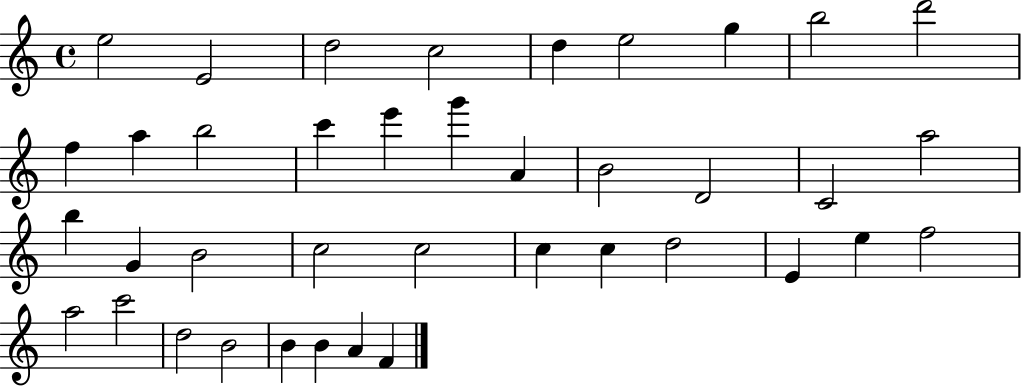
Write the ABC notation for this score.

X:1
T:
M:C
L:1/8
K:C
e4 E4 | d4 c4 | d2 e4 g2 | b4 d'4 |
f2 a2 b4 | c'2 e'2 g'2 A2 | B4 D4 | C4 a4 |
b2 G2 B4 | c4 c4 | c2 c2 d4 | E2 e2 f4 |
a4 c'4 | d4 B4 | B2 B2 A2 F2 |]